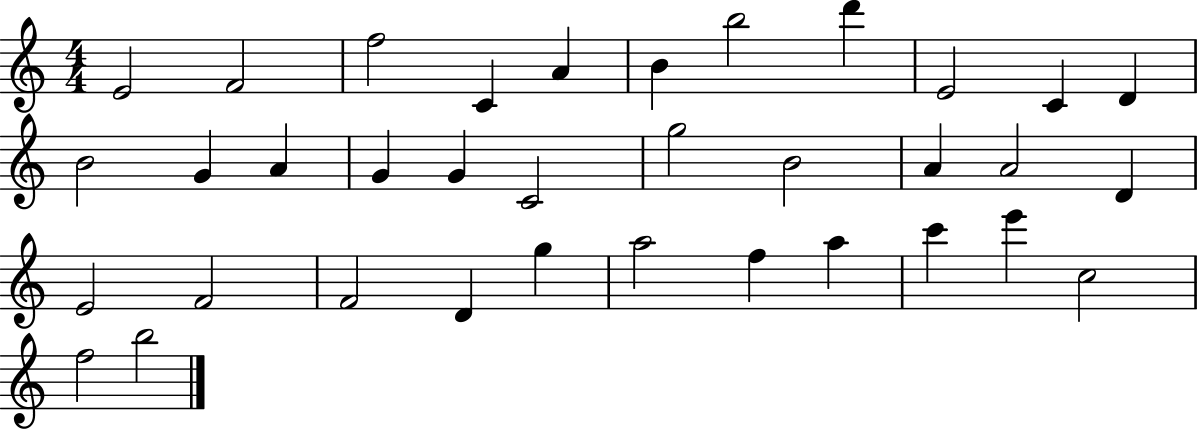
{
  \clef treble
  \numericTimeSignature
  \time 4/4
  \key c \major
  e'2 f'2 | f''2 c'4 a'4 | b'4 b''2 d'''4 | e'2 c'4 d'4 | \break b'2 g'4 a'4 | g'4 g'4 c'2 | g''2 b'2 | a'4 a'2 d'4 | \break e'2 f'2 | f'2 d'4 g''4 | a''2 f''4 a''4 | c'''4 e'''4 c''2 | \break f''2 b''2 | \bar "|."
}